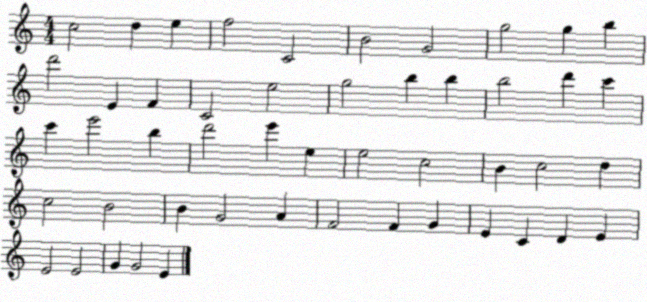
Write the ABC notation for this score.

X:1
T:
M:4/4
L:1/8
K:C
c4 d2 e2 | f4 C4 | B4 G4 | g4 g2 b2 |
d'4 E2 F2 | C4 e4 | g4 b2 b2 | b4 d'2 c'2 |
c'2 e'4 b2 | d'4 e'2 e2 | e4 c4 | B2 c4 d2 |
c4 B4 | B2 G4 A2 | F4 F2 G2 | E2 C2 D2 E2 |
E4 E4 | G2 G4 E2 |]